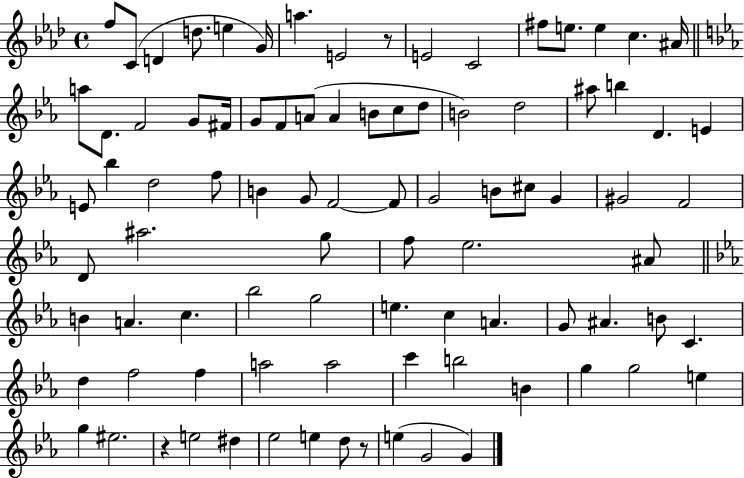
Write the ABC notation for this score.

X:1
T:
M:C
L:1/8
K:Ab
f (C =D2 =d3/2 =e2 G/2) | =a3 =E4 z | =E4 C4 | ^f =e3/2 =e2 c3 ^A/2 ||
K:Eb
=a D3/2 F4 G ^F/2 | G F (=A =A2 =B c d | =B4) d4 | ^a =b2 D3 =E2 |
=E b2 d4 f | =B2 G F4- F | G4 =B ^c G2 | ^G4 F4 |
D ^a6 g | f e6 ^A ||
K:Cm
=B2 =A3 c3 | b4 g4 | =e3 c2 =A3 | G ^A3 =B C3 |
d2 f4 f2 | =a4 =a4 | c'2 =b4 =B2 | g2 g4 =e2 |
g2 ^e6 | z2 =e4 ^d2 | e4 =e2 d z | (=e2 G4 G2) |]